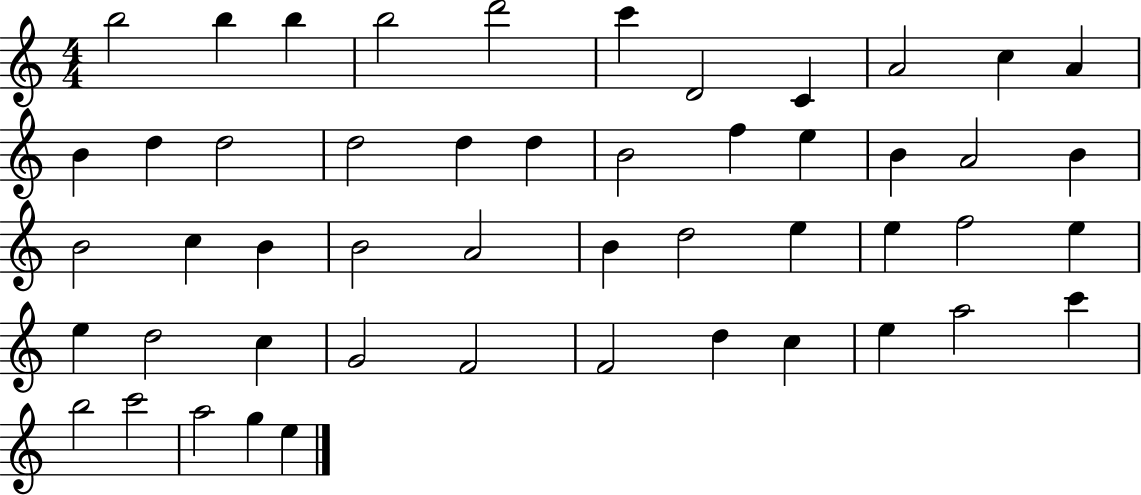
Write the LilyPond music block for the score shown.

{
  \clef treble
  \numericTimeSignature
  \time 4/4
  \key c \major
  b''2 b''4 b''4 | b''2 d'''2 | c'''4 d'2 c'4 | a'2 c''4 a'4 | \break b'4 d''4 d''2 | d''2 d''4 d''4 | b'2 f''4 e''4 | b'4 a'2 b'4 | \break b'2 c''4 b'4 | b'2 a'2 | b'4 d''2 e''4 | e''4 f''2 e''4 | \break e''4 d''2 c''4 | g'2 f'2 | f'2 d''4 c''4 | e''4 a''2 c'''4 | \break b''2 c'''2 | a''2 g''4 e''4 | \bar "|."
}